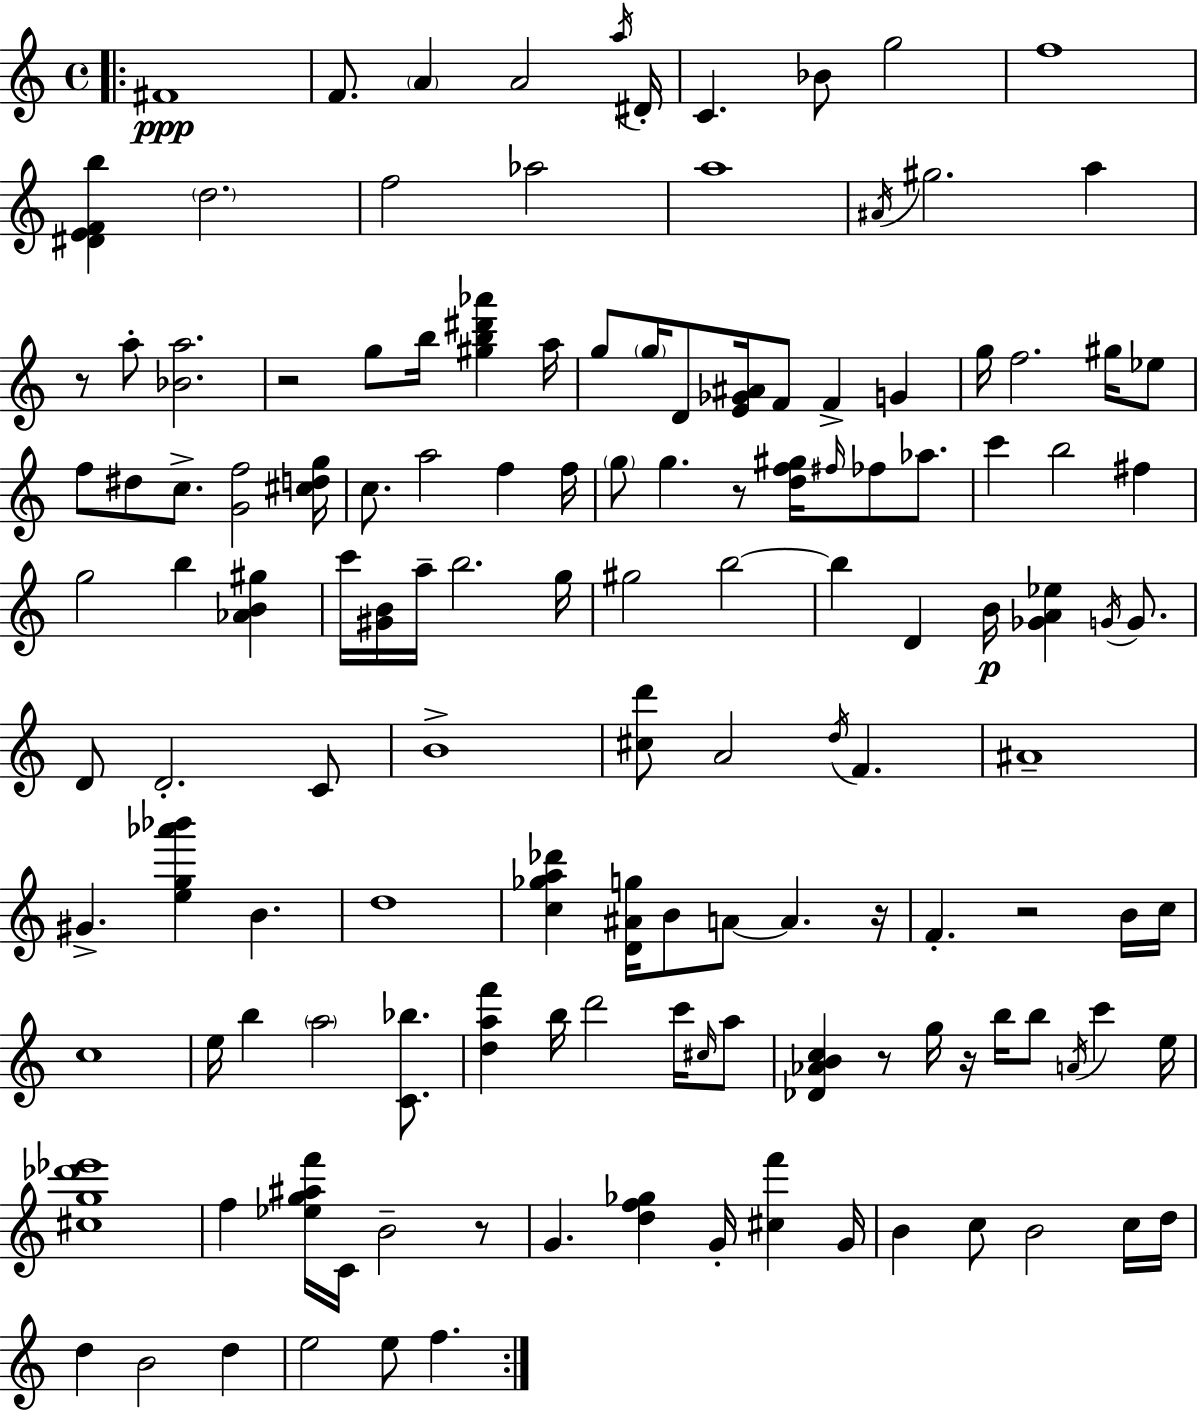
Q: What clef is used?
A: treble